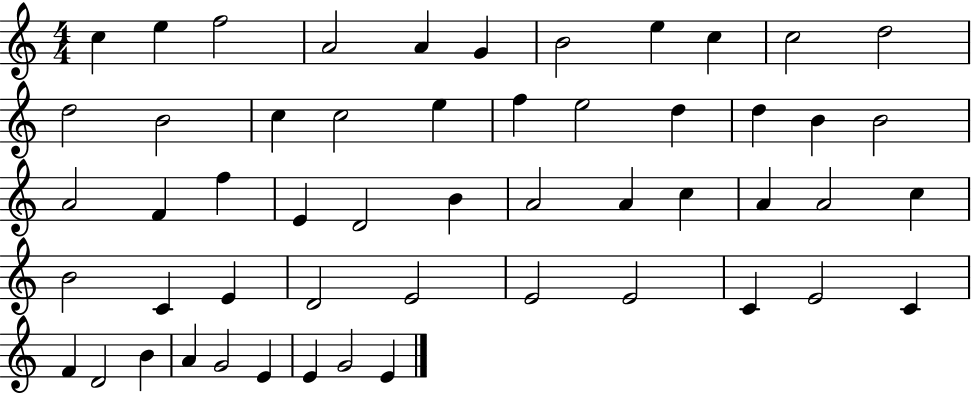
C5/q E5/q F5/h A4/h A4/q G4/q B4/h E5/q C5/q C5/h D5/h D5/h B4/h C5/q C5/h E5/q F5/q E5/h D5/q D5/q B4/q B4/h A4/h F4/q F5/q E4/q D4/h B4/q A4/h A4/q C5/q A4/q A4/h C5/q B4/h C4/q E4/q D4/h E4/h E4/h E4/h C4/q E4/h C4/q F4/q D4/h B4/q A4/q G4/h E4/q E4/q G4/h E4/q